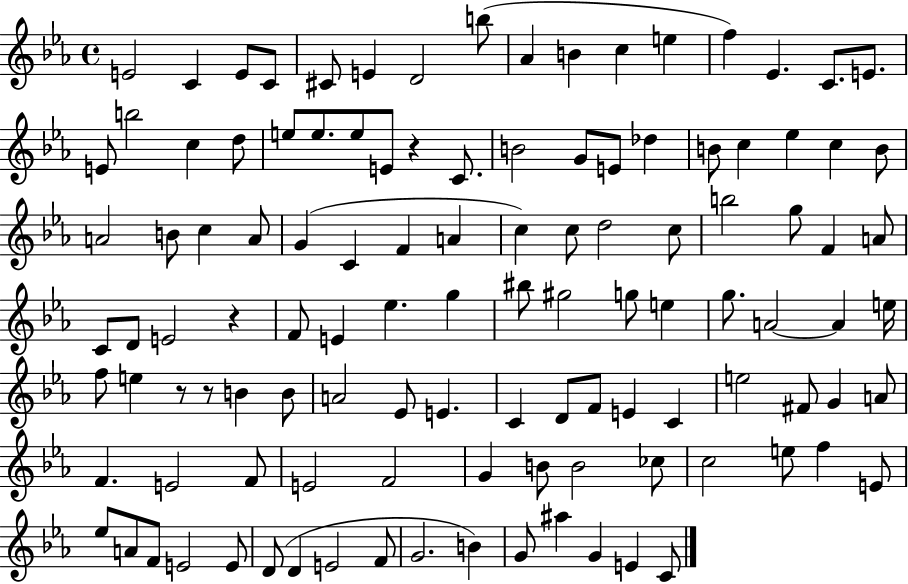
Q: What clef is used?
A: treble